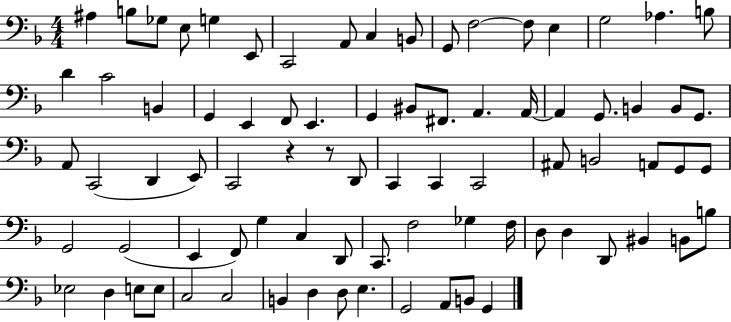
A#3/q B3/e Gb3/e E3/e G3/q E2/e C2/h A2/e C3/q B2/e G2/e F3/h F3/e E3/q G3/h Ab3/q. B3/e D4/q C4/h B2/q G2/q E2/q F2/e E2/q. G2/q B#2/e F#2/e. A2/q. A2/s A2/q G2/e. B2/q B2/e G2/e. A2/e C2/h D2/q E2/e C2/h R/q R/e D2/e C2/q C2/q C2/h A#2/e B2/h A2/e G2/e G2/e G2/h G2/h E2/q F2/e G3/q C3/q D2/e C2/e. F3/h Gb3/q F3/s D3/e D3/q D2/e B#2/q B2/e B3/e Eb3/h D3/q E3/e E3/e C3/h C3/h B2/q D3/q D3/e E3/q. G2/h A2/e B2/e G2/q